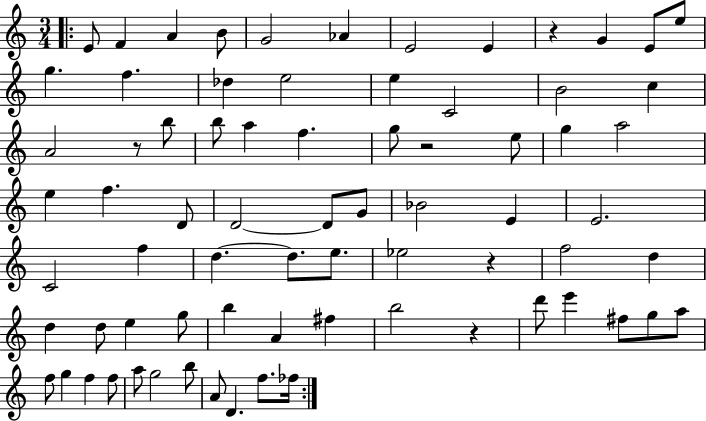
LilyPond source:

{
  \clef treble
  \numericTimeSignature
  \time 3/4
  \key c \major
  \repeat volta 2 { \bar ".|:" e'8 f'4 a'4 b'8 | g'2 aes'4 | e'2 e'4 | r4 g'4 e'8 e''8 | \break g''4. f''4. | des''4 e''2 | e''4 c'2 | b'2 c''4 | \break a'2 r8 b''8 | b''8 a''4 f''4. | g''8 r2 e''8 | g''4 a''2 | \break e''4 f''4. d'8 | d'2~ d'8 g'8 | bes'2 e'4 | e'2. | \break c'2 f''4 | d''4.~ d''8. e''8. | ees''2 r4 | f''2 d''4 | \break d''4 d''8 e''4 g''8 | b''4 a'4 fis''4 | b''2 r4 | d'''8 e'''4 fis''8 g''8 a''8 | \break f''8 g''4 f''4 f''8 | a''8 g''2 b''8 | a'8 d'4. f''8. fes''16 | }
}